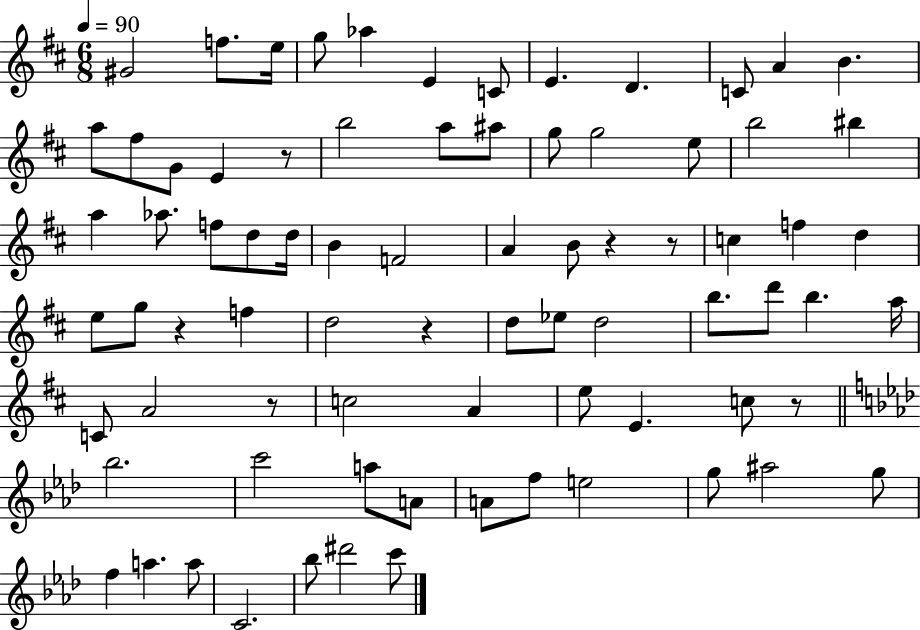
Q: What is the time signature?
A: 6/8